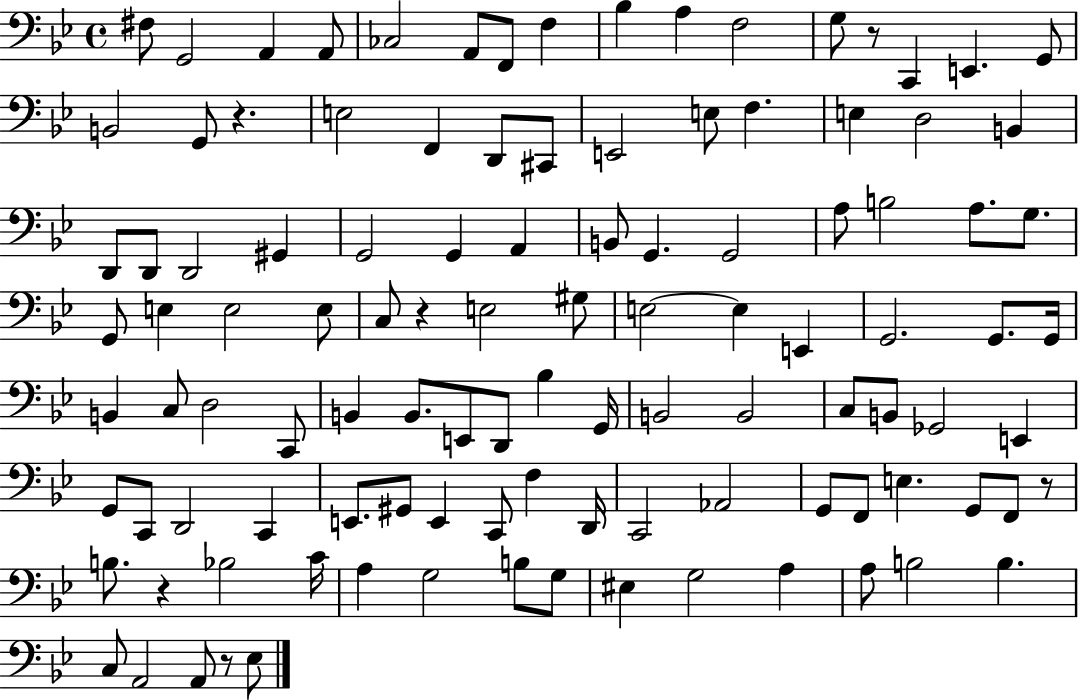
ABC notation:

X:1
T:
M:C
L:1/8
K:Bb clef=bass
^F, G,,4 A,,2 A,, | _C,4 A,, F,, F,2 | B,2 A,2 F,4 | G, z C,,2 =E,,3 G,, |
=B,,4 G,, z3 | =E,4 F,,2 D,, ^C,, | =E,,4 =E, F,3 | =E,2 D,4 =B,,2 |
D,, D,, D,,4 ^G,,2 | G,,4 G,,2 A,,2 | =B,, G,,3 G,,4 | A, =B,4 A,3/2 G,3/2 |
G,, =E,2 =E,4 =E, | C, z2 =E,4 ^G, | =E,4- =E,2 =E,,2 | G,,6 G,,3/2 G,,/2 |
=B,,2 C, D,4 C,, | =B,,2 =B,,3/2 =E,, D,, _B,2 G,,/2 | =B,,4 =B,,4 | C, =B,, _G,,4 =E,,2 |
G,, C,, D,,4 C,,2 | =E,,3/2 ^G,, =E,,2 C,, F,2 D,,/2 | C,,4 _A,,4 | G,, F,, =E,3 G,, F,, z |
=B,3/2 z2 _B,4 C/2 | A,2 G,4 =B, G, | ^E,2 G,4 A,2 | A, =B,4 =B,3 |
C, A,,4 A,, z E, |]